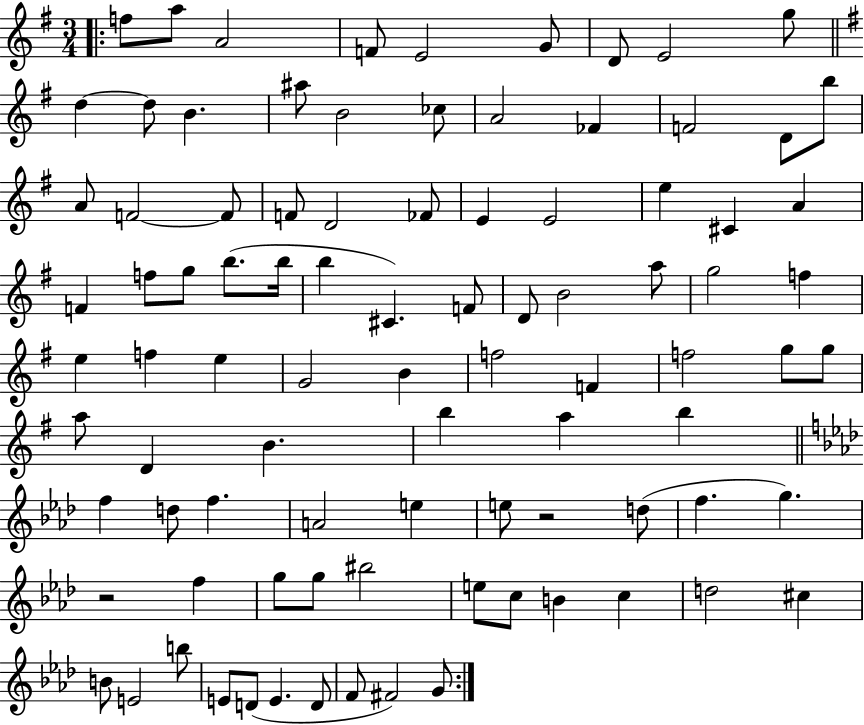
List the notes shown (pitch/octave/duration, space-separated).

F5/e A5/e A4/h F4/e E4/h G4/e D4/e E4/h G5/e D5/q D5/e B4/q. A#5/e B4/h Cb5/e A4/h Fb4/q F4/h D4/e B5/e A4/e F4/h F4/e F4/e D4/h Fb4/e E4/q E4/h E5/q C#4/q A4/q F4/q F5/e G5/e B5/e. B5/s B5/q C#4/q. F4/e D4/e B4/h A5/e G5/h F5/q E5/q F5/q E5/q G4/h B4/q F5/h F4/q F5/h G5/e G5/e A5/e D4/q B4/q. B5/q A5/q B5/q F5/q D5/e F5/q. A4/h E5/q E5/e R/h D5/e F5/q. G5/q. R/h F5/q G5/e G5/e B#5/h E5/e C5/e B4/q C5/q D5/h C#5/q B4/e E4/h B5/e E4/e D4/e E4/q. D4/e F4/e F#4/h G4/e